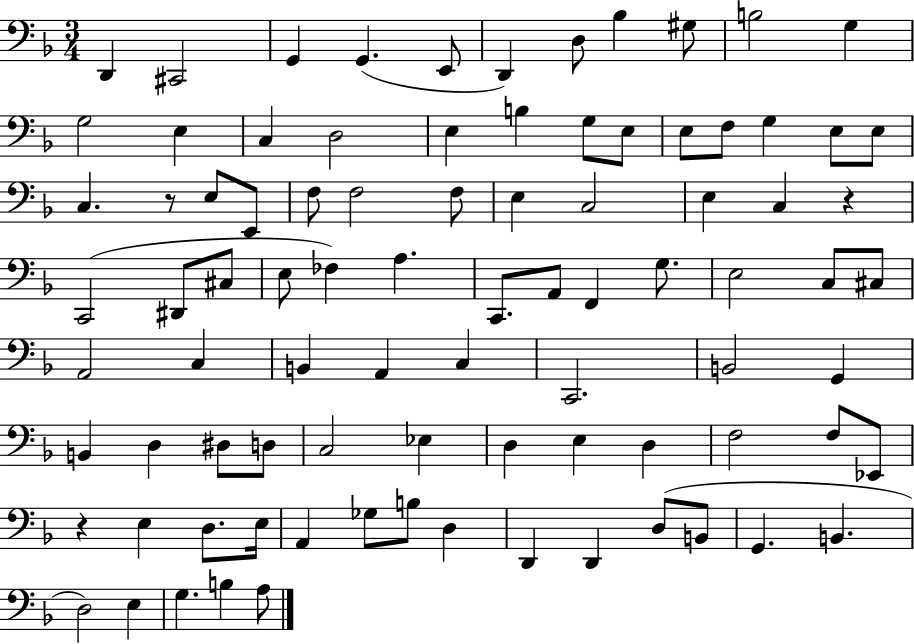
D2/q C#2/h G2/q G2/q. E2/e D2/q D3/e Bb3/q G#3/e B3/h G3/q G3/h E3/q C3/q D3/h E3/q B3/q G3/e E3/e E3/e F3/e G3/q E3/e E3/e C3/q. R/e E3/e E2/e F3/e F3/h F3/e E3/q C3/h E3/q C3/q R/q C2/h D#2/e C#3/e E3/e Fb3/q A3/q. C2/e. A2/e F2/q G3/e. E3/h C3/e C#3/e A2/h C3/q B2/q A2/q C3/q C2/h. B2/h G2/q B2/q D3/q D#3/e D3/e C3/h Eb3/q D3/q E3/q D3/q F3/h F3/e Eb2/e R/q E3/q D3/e. E3/s A2/q Gb3/e B3/e D3/q D2/q D2/q D3/e B2/e G2/q. B2/q. D3/h E3/q G3/q. B3/q A3/e